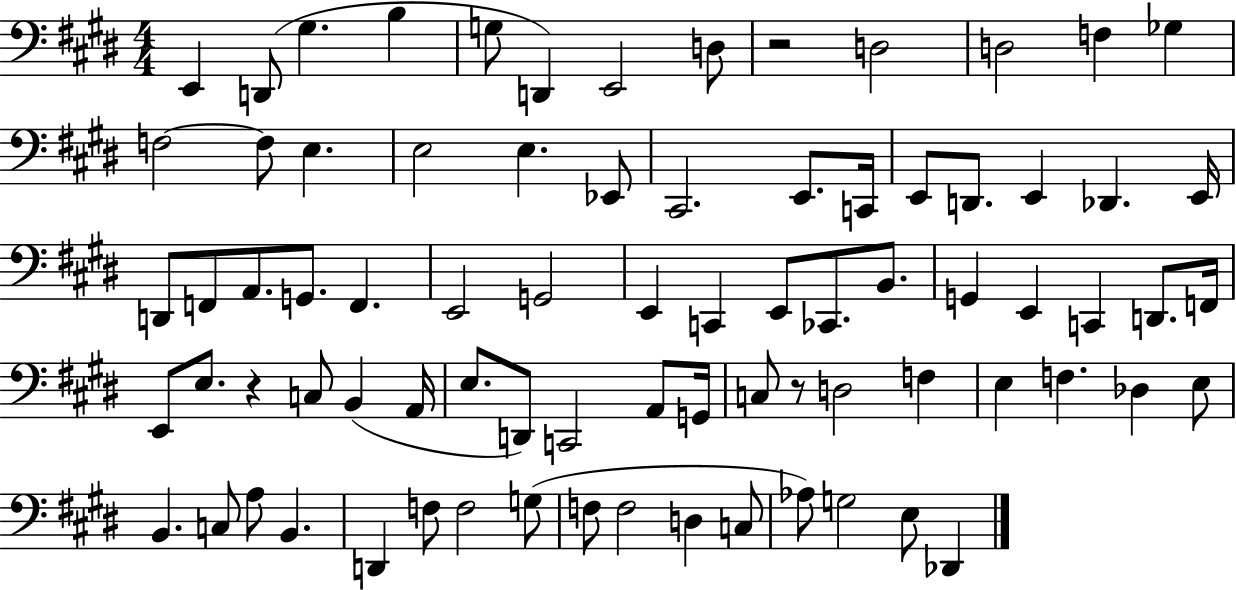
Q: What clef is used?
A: bass